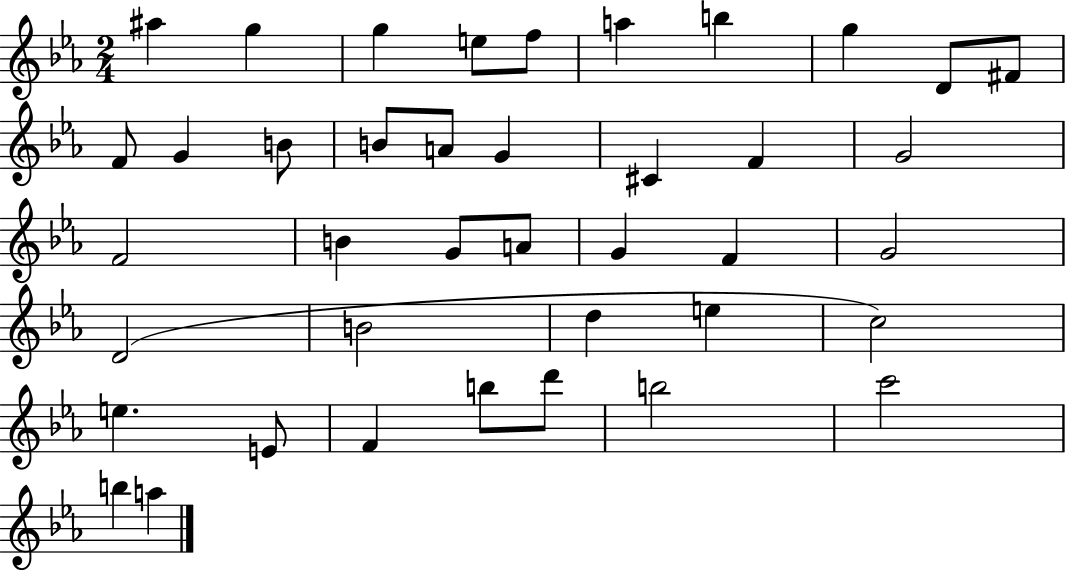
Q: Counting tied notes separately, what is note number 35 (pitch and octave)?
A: B5